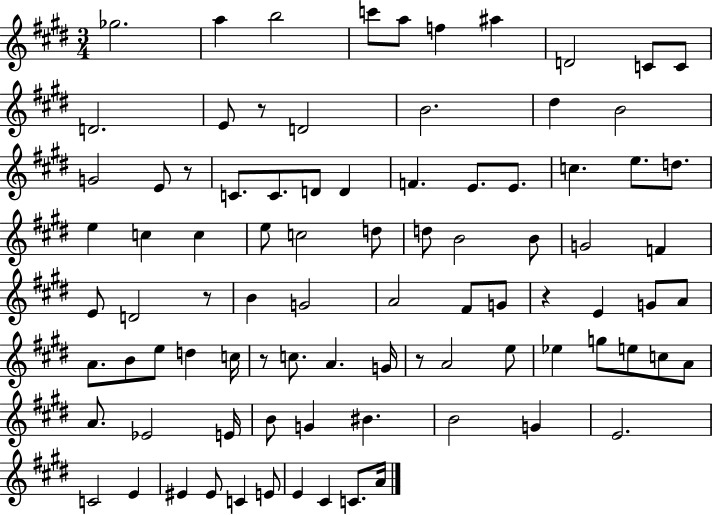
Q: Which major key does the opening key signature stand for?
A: E major